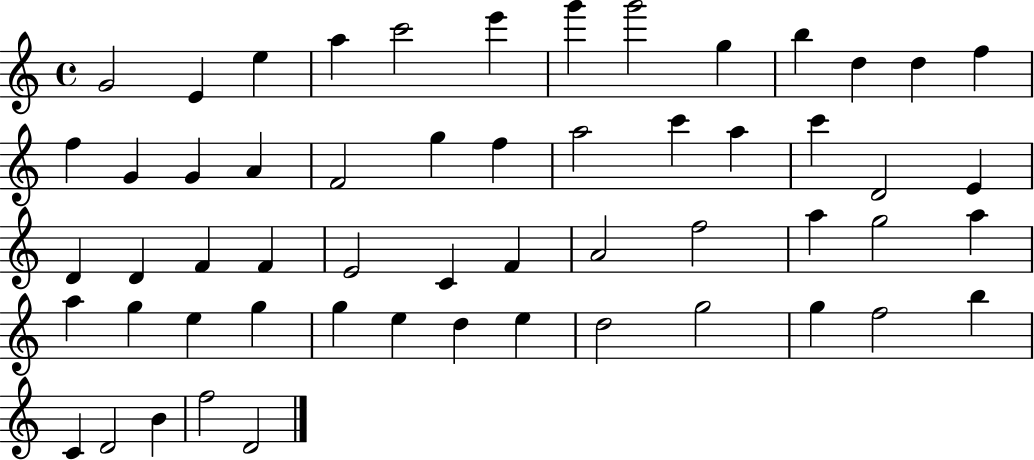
{
  \clef treble
  \time 4/4
  \defaultTimeSignature
  \key c \major
  g'2 e'4 e''4 | a''4 c'''2 e'''4 | g'''4 g'''2 g''4 | b''4 d''4 d''4 f''4 | \break f''4 g'4 g'4 a'4 | f'2 g''4 f''4 | a''2 c'''4 a''4 | c'''4 d'2 e'4 | \break d'4 d'4 f'4 f'4 | e'2 c'4 f'4 | a'2 f''2 | a''4 g''2 a''4 | \break a''4 g''4 e''4 g''4 | g''4 e''4 d''4 e''4 | d''2 g''2 | g''4 f''2 b''4 | \break c'4 d'2 b'4 | f''2 d'2 | \bar "|."
}